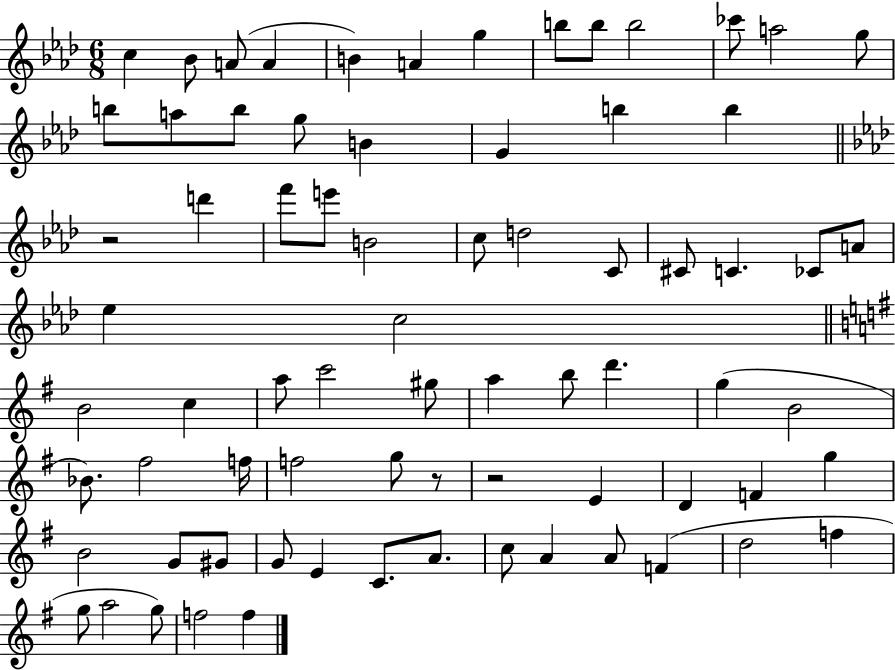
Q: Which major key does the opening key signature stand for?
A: Ab major